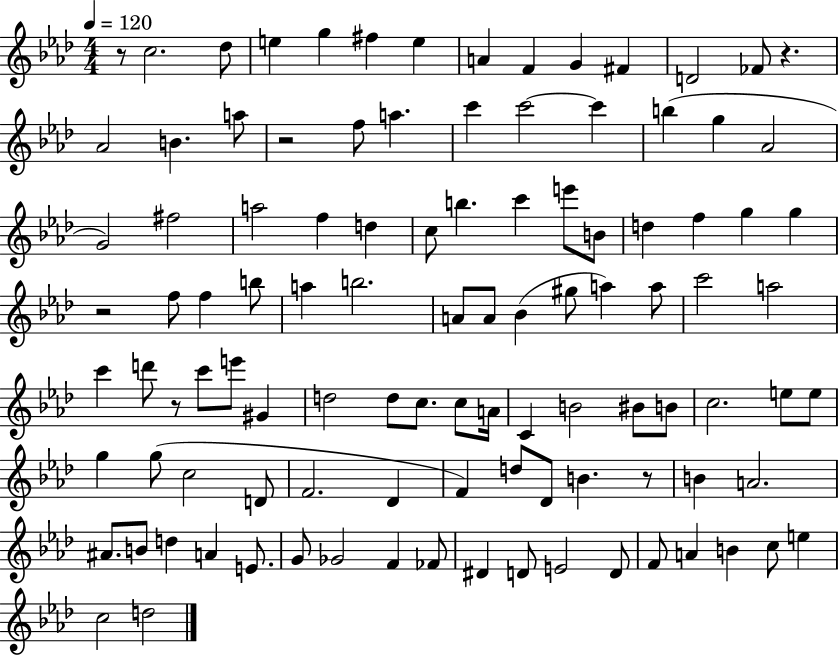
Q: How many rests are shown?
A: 6